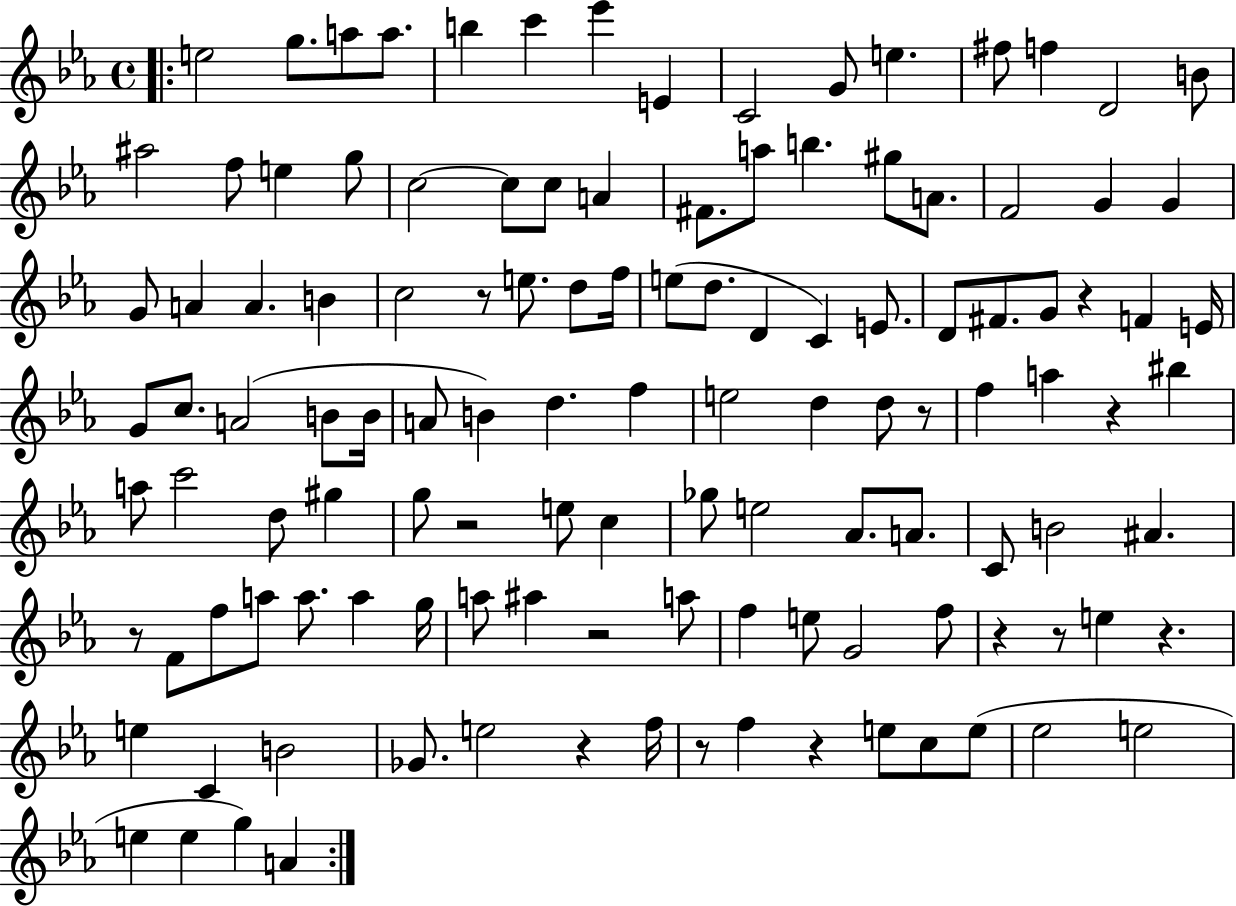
E5/h G5/e. A5/e A5/e. B5/q C6/q Eb6/q E4/q C4/h G4/e E5/q. F#5/e F5/q D4/h B4/e A#5/h F5/e E5/q G5/e C5/h C5/e C5/e A4/q F#4/e. A5/e B5/q. G#5/e A4/e. F4/h G4/q G4/q G4/e A4/q A4/q. B4/q C5/h R/e E5/e. D5/e F5/s E5/e D5/e. D4/q C4/q E4/e. D4/e F#4/e. G4/e R/q F4/q E4/s G4/e C5/e. A4/h B4/e B4/s A4/e B4/q D5/q. F5/q E5/h D5/q D5/e R/e F5/q A5/q R/q B#5/q A5/e C6/h D5/e G#5/q G5/e R/h E5/e C5/q Gb5/e E5/h Ab4/e. A4/e. C4/e B4/h A#4/q. R/e F4/e F5/e A5/e A5/e. A5/q G5/s A5/e A#5/q R/h A5/e F5/q E5/e G4/h F5/e R/q R/e E5/q R/q. E5/q C4/q B4/h Gb4/e. E5/h R/q F5/s R/e F5/q R/q E5/e C5/e E5/e Eb5/h E5/h E5/q E5/q G5/q A4/q